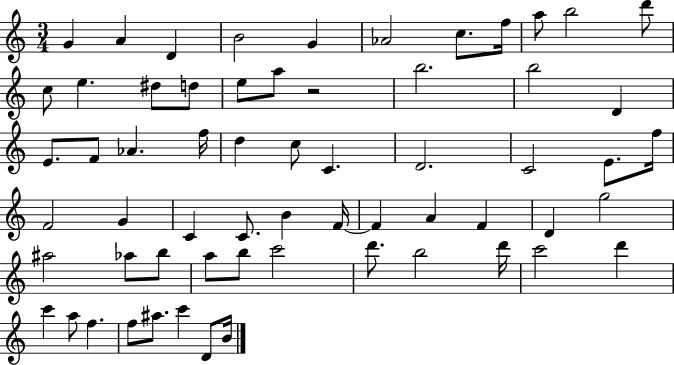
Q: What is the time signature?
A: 3/4